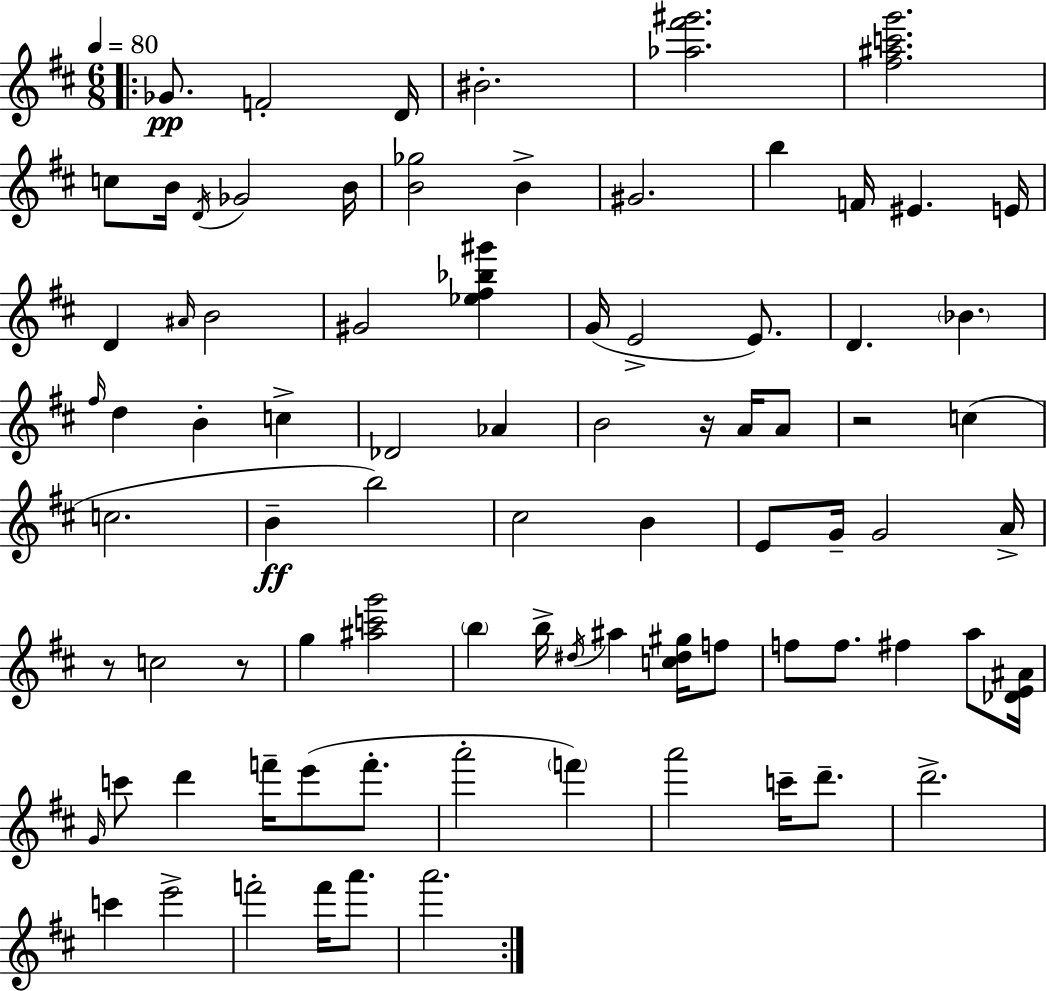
Gb4/e. F4/h D4/s B#4/h. [Ab5,F#6,G#6]/h. [F#5,A#5,C6,G6]/h. C5/e B4/s {D4/s} Gb4/h B4/s [B4,Gb5]/h B4/q G#4/h. B5/q F4/s E#4/q. E4/s D4/q {A#4/s} B4/h G#4/h [Eb5,F#5,Bb5,G#6]/q G4/s E4/h E4/e. D4/q. Bb4/q. {F#5/s} D5/q B4/q C5/q Db4/h Ab4/q B4/h R/s A4/s A4/e R/h C5/q C5/h. B4/q B5/h C#5/h B4/q E4/e G4/s G4/h A4/s R/e C5/h R/e G5/q [A#5,C6,G6]/h B5/q B5/s {D#5/s} A#5/q [C5,D#5,G#5]/s F5/e F5/e F5/e. F#5/q A5/e [Db4,E4,A#4]/s {G4/s} C6/e D6/q F6/s E6/e F6/e. A6/h F6/q A6/h C6/s D6/e. D6/h. C6/q E6/h F6/h F6/s A6/e. A6/h.